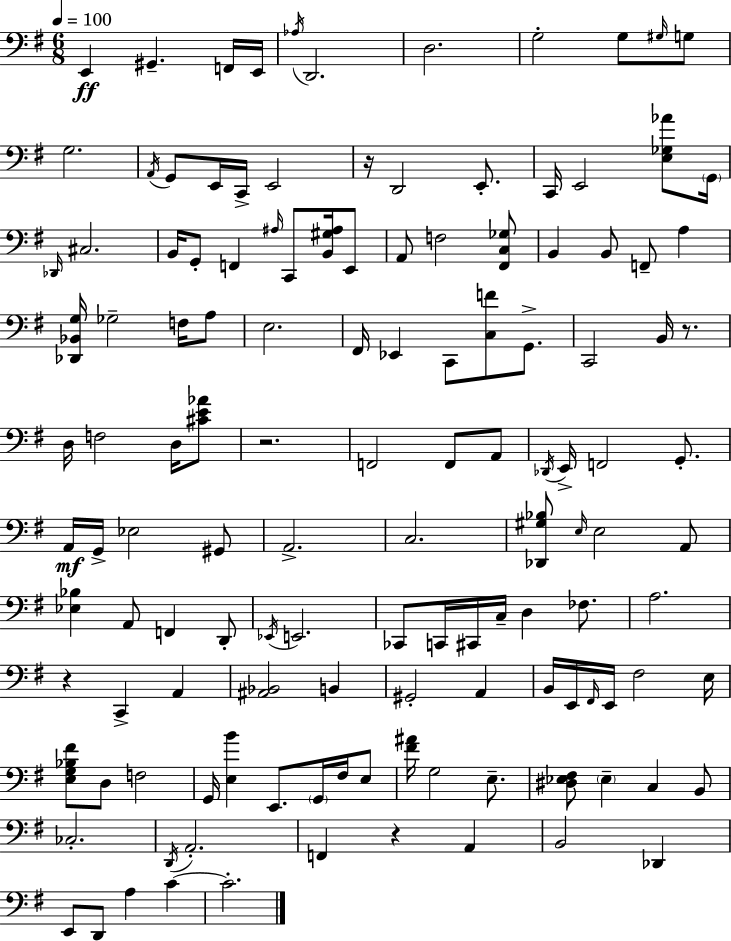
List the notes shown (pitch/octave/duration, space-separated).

E2/q G#2/q. F2/s E2/s {Ab3/s} D2/h. D3/h. G3/h G3/e {G#3/s} G3/e G3/h. {A2/s} G2/e E2/s C2/s E2/h R/s D2/h E2/e. C2/s E2/h [E3,Gb3,Ab4]/e G2/s {Db2/s} C#3/h. B2/s G2/e F2/q {A#3/s} C2/e [B2,G#3,A#3]/s E2/e A2/e F3/h [F#2,C3,Gb3]/e B2/q B2/e F2/e A3/q [Db2,Bb2,G3]/s Gb3/h F3/s A3/e E3/h. F#2/s Eb2/q C2/e [C3,F4]/e G2/e. C2/h B2/s R/e. D3/s F3/h D3/s [C#4,E4,Ab4]/e R/h. F2/h F2/e A2/e {Db2/s} E2/s F2/h G2/e. A2/s G2/s Eb3/h G#2/e A2/h. C3/h. [Db2,G#3,Bb3]/e {E3/s} E3/h A2/e [Eb3,Bb3]/q A2/e F2/q D2/e {Eb2/s} E2/h. Cb2/e C2/s C#2/s C3/s D3/q Fb3/e. A3/h. R/q C2/q A2/q [A#2,Bb2]/h B2/q G#2/h A2/q B2/s E2/s {F#2/s} E2/s F#3/h E3/s [E3,G3,Bb3,F#4]/e D3/e F3/h G2/s [E3,B4]/q E2/e. G2/s F#3/s E3/e [F#4,A#4]/s G3/h E3/e. [D#3,Eb3,F#3]/e Eb3/q C3/q B2/e Cb3/h. {D2/s} A2/h. F2/q R/q A2/q B2/h Db2/q E2/e D2/e A3/q C4/q C4/h.